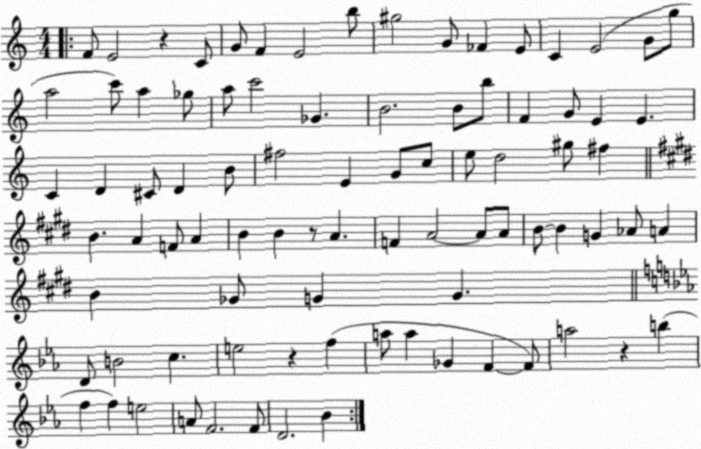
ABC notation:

X:1
T:
M:4/4
L:1/8
K:C
|: F E4 z2 C | G F2 E4 b | ^g4 =G _F2 E | C2 (E4 G g |
a4 c') a2 _g | a c'4 _G3 | B6 B b | F2 G E2 E3 |
C2 D2 ^C D2 B | ^f4 E2 G c | e d4 ^g ^f2 ||
K:E
B3 A2 =F A2 | B2 B2 z A3 | =F2 A4- A A | B- B2 =G2 _A =A2 |
B2 _G =G2 =G3 ||
K:Cm
D =B4 c3 | =e4 z2 (f2 | =a =a2 _G2 F2- F) | =a4 z2 (=b2 |
f2 f2) =e4 | =A F6 F | D6 B2 :|